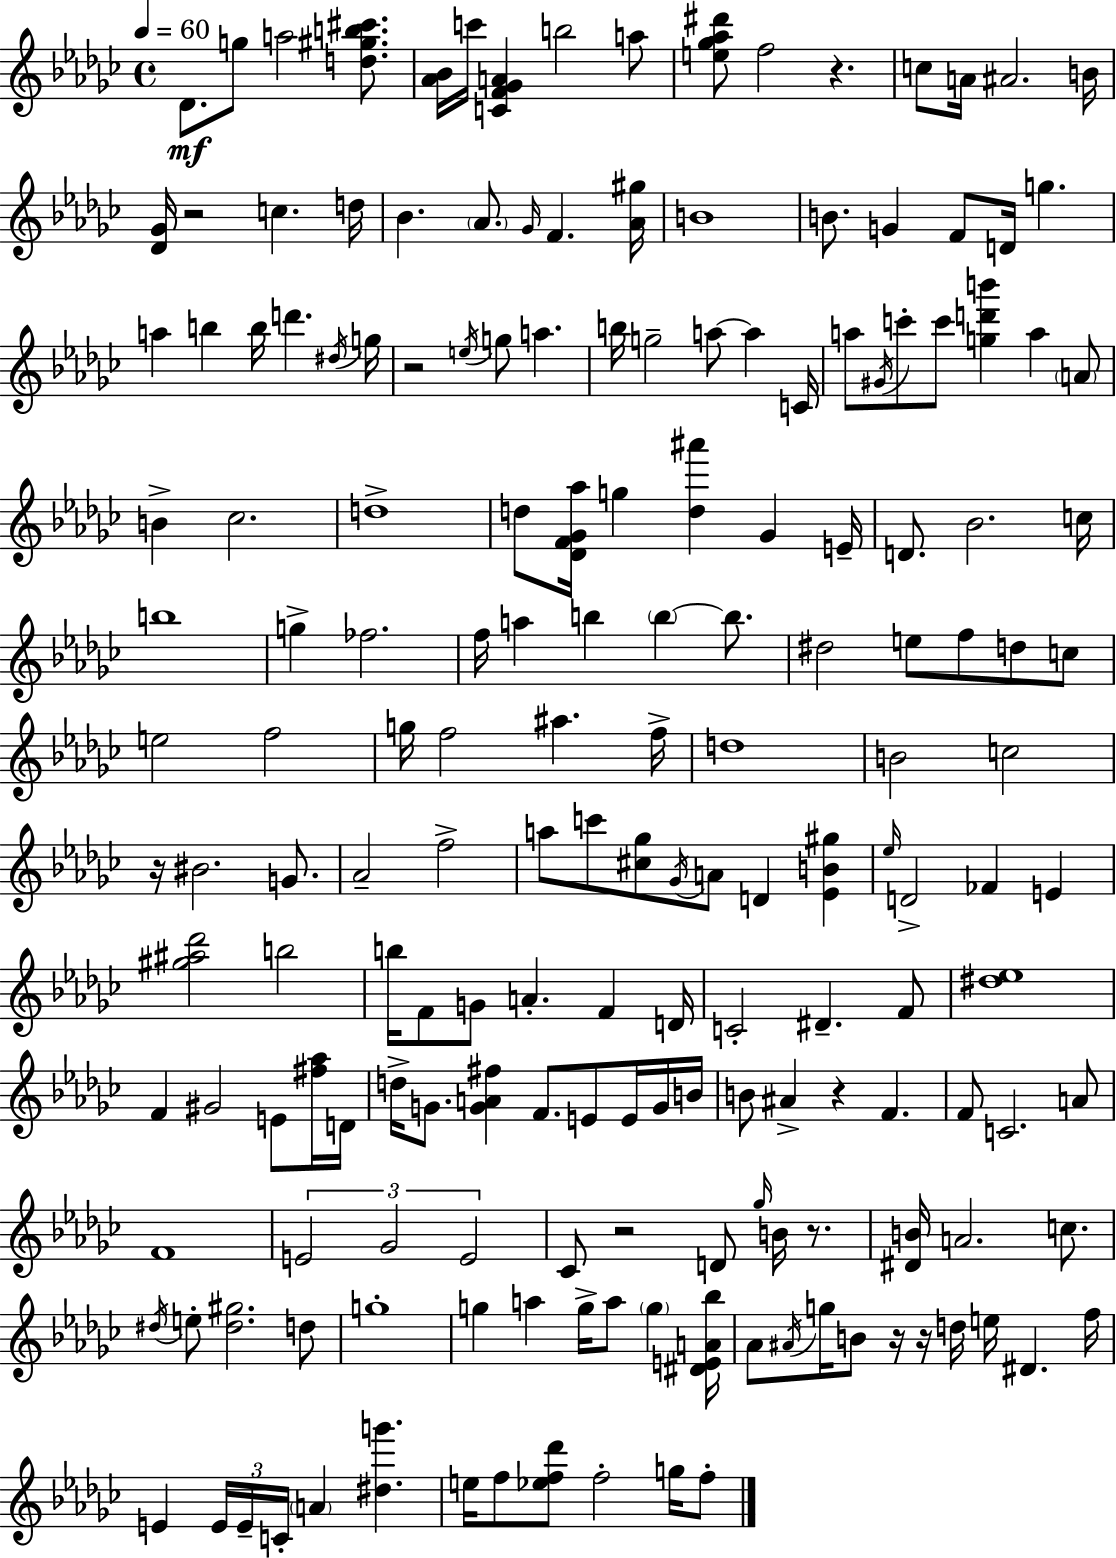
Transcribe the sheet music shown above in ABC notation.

X:1
T:
M:C
L:1/8
Q:1/4=60
K:Ebm
!mf!D3/2 =g =a4 [=d^g=b^c']3/2 | [AB]/2 =c'/2 [=CFG=A]2 =b4 =a | [=ega^d'] f4 z3 | =c =A/2 ^A6 =B/2 |
[DG]/2 z4 =c3 =d/2 | B3 A3/2 {G/2} F3 [A^g]/2 | =B8 | =B3/2 =G2 F =D/2 =g3 |
=a2 =b2 =b/2 =d'3 {/^d/2} =g/2 | z4 {/=e/2} =g =a3 | =b/2 !tenuto!=g4 =a- =a2 =C/2 | =a {/^G/2} .=c' =c' [=g=d'=b']2 =a2 =A |
!accent!=B2 c6 | !accent!=d8 | =d [_DFGa]/2 =g2 [=d^a']2 _G2 !tenuto!=E/2 | =D3/2 B6 =c/2 |
=b8 | !accent!=g2 _f6 | f/2 =a2 =b2 =b2- =b3/2 | ^d4 =e f =d =c |
=e4 f4 | =g/2 f4 ^a3 !accent!f/2 | =d8 | =B4 =c4 |
z/2 ^B6 =G3/2 | !tenuto!A4 !accent!f4 | =a =c' [^cg] {/G/2} =A =D2 [E=B^g]2 | {e/2} !accent!=D4 _F2 =E2 |
[^g^ad']4 =b4 | =b/2 F =G .=A3 F2 =D/2 | .=C4 !tenuto!^D3 F | [^de]8 |
F2 ^G4 =E [^fa]/2 =D/2 | !accent!=d/2 =G3/2 [=G=A^f]2 =F3/2 =E =E/2 =G/2 =B/2 | =B !accent!^A2 z2 F3 | F =C6 =A |
F8 | (3=E4 G4 =E4 | C z4 =D {g/2} =B/2 z3/2 | [^D=B]/2 =A6 =c3/2 |
{/^d/2} .=e [^d^g]6 =d | .=g8 | =g2 =a2 !accent!=g/2 =a =g2 [^D=E=Ab]/2 | A {/^A/2} =g/2 =B z/2 z/2 =d/2 =e/2 ^D3 f/2 |
=E2 (3=E/2 !tenuto!=E/2 .=C/2 =A2 [^d=g']3 | =e/2 f [_efd'] .f4 =g/2 .f |]